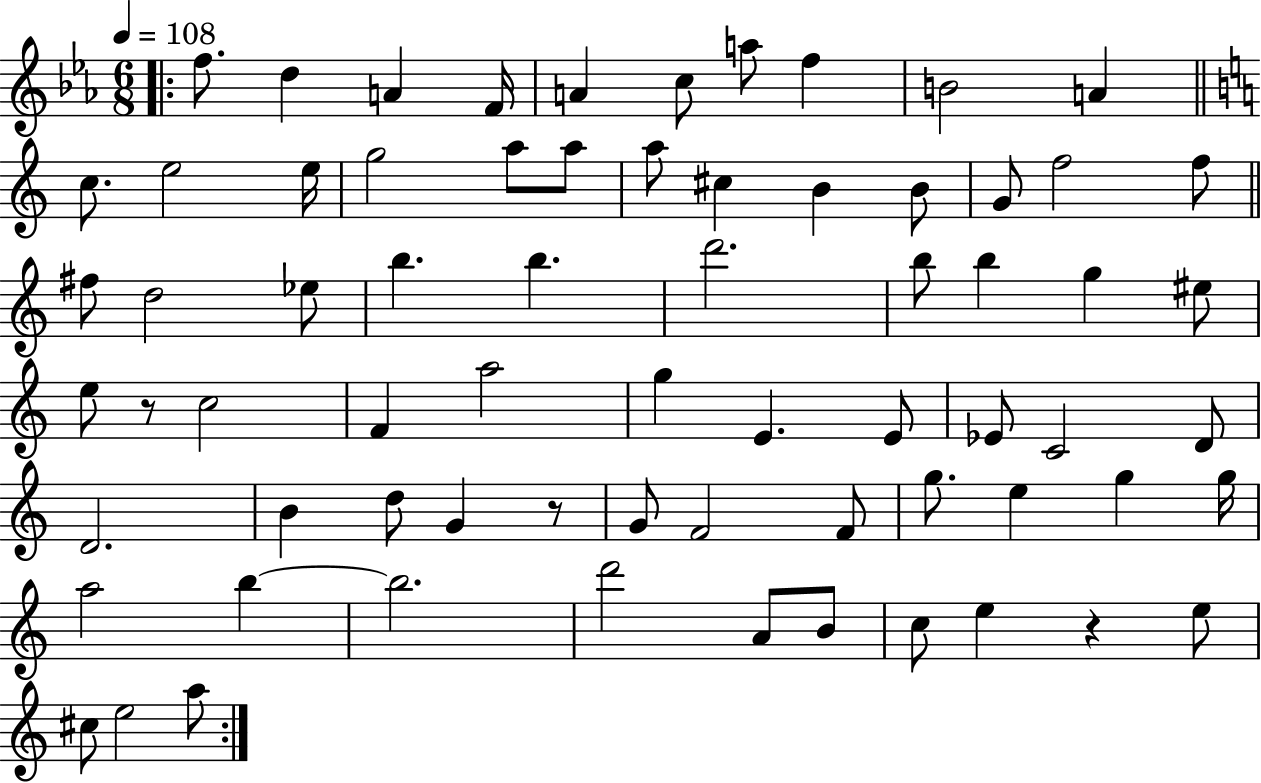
F5/e. D5/q A4/q F4/s A4/q C5/e A5/e F5/q B4/h A4/q C5/e. E5/h E5/s G5/h A5/e A5/e A5/e C#5/q B4/q B4/e G4/e F5/h F5/e F#5/e D5/h Eb5/e B5/q. B5/q. D6/h. B5/e B5/q G5/q E#5/e E5/e R/e C5/h F4/q A5/h G5/q E4/q. E4/e Eb4/e C4/h D4/e D4/h. B4/q D5/e G4/q R/e G4/e F4/h F4/e G5/e. E5/q G5/q G5/s A5/h B5/q B5/h. D6/h A4/e B4/e C5/e E5/q R/q E5/e C#5/e E5/h A5/e